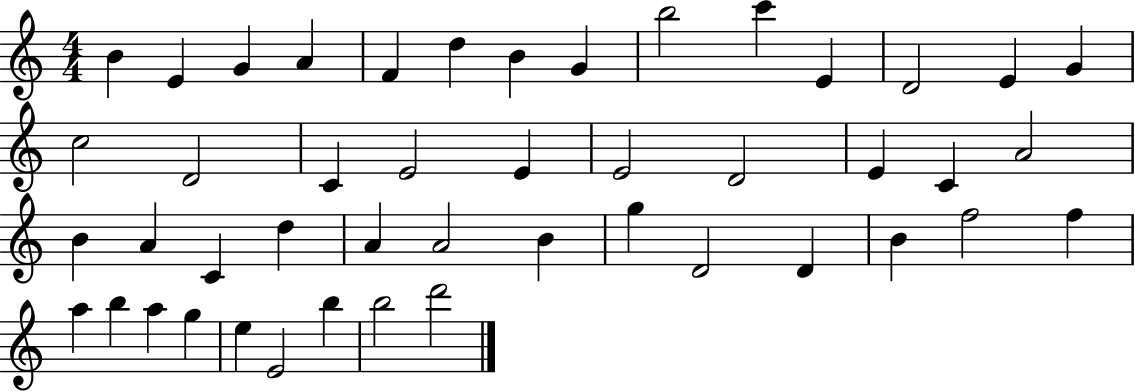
X:1
T:
M:4/4
L:1/8
K:C
B2 E2 G2 A2 | F2 d2 B2 G2 | b4 c'2 E2 | D4 E2 G2 |
c4 D4 | C2 E4 E2 | E4 D4 | E2 C2 A4 |
B2 A2 C2 d2 | A2 A4 B2 | g2 D4 D2 | B2 f4 f2 |
a2 b2 a2 g2 | e2 E4 b2 | b4 d'4 |]